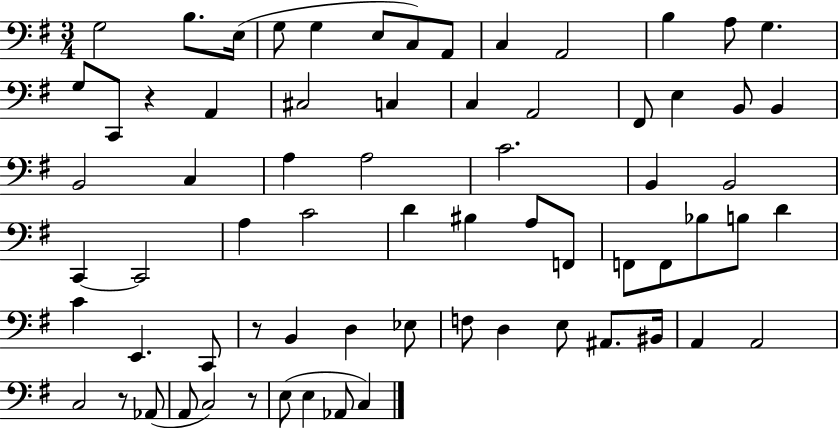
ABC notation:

X:1
T:
M:3/4
L:1/8
K:G clef=bass
G,4 B,3/2 (E,/2 | G, G,2 E, C,) A,, | C,2 A,,4 | B,2 A, G,3 |
G, C,, z2 A,,2 | ^C,4 =C,2 | C,2 A,,4 | F,, E,2 B,, B,,2 |
B,,4 C,2 | A,2 A,4 | C6 | B,,2 B,,4 |
C,,2- C,,4 | A,2 C4 | D2 ^B,2 A, =F,, | =F,, =F,, _B, =B, D2 |
C2 E,,3 C,, | z B,,2 D,2 _E, | =F, D,2 E, ^A,,3/2 ^B,,/2 | A,,2 A,,4 |
C,4 z (_A,, | A,, C,4) z | (E, E,2 _A,, C,2) |]